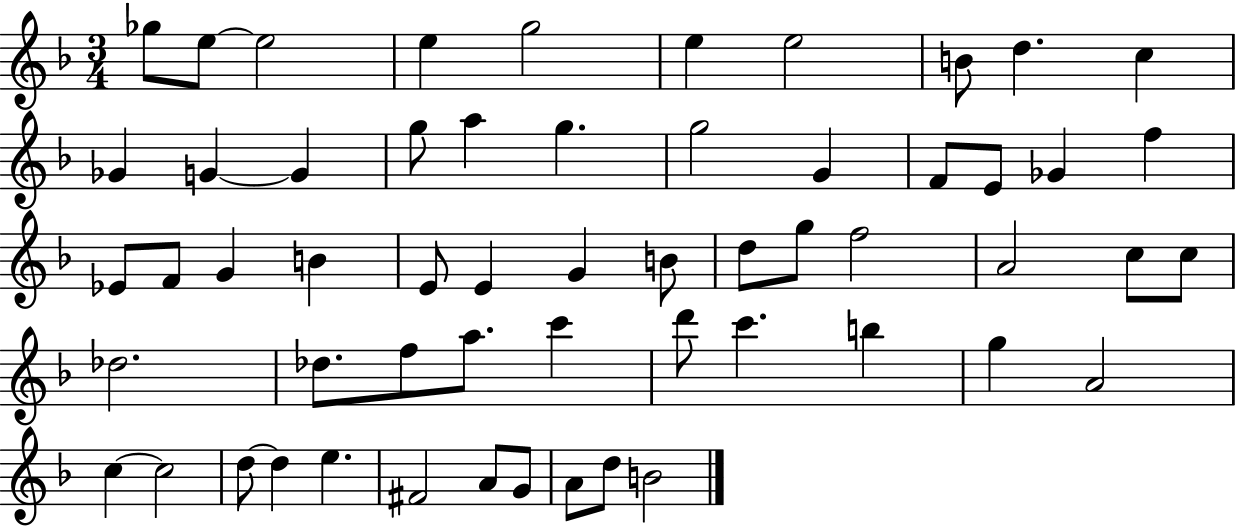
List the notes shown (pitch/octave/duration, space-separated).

Gb5/e E5/e E5/h E5/q G5/h E5/q E5/h B4/e D5/q. C5/q Gb4/q G4/q G4/q G5/e A5/q G5/q. G5/h G4/q F4/e E4/e Gb4/q F5/q Eb4/e F4/e G4/q B4/q E4/e E4/q G4/q B4/e D5/e G5/e F5/h A4/h C5/e C5/e Db5/h. Db5/e. F5/e A5/e. C6/q D6/e C6/q. B5/q G5/q A4/h C5/q C5/h D5/e D5/q E5/q. F#4/h A4/e G4/e A4/e D5/e B4/h